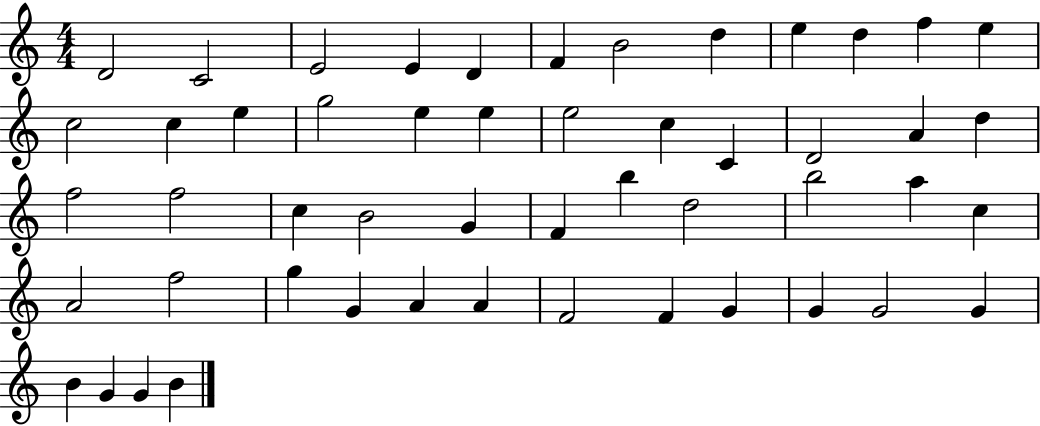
{
  \clef treble
  \numericTimeSignature
  \time 4/4
  \key c \major
  d'2 c'2 | e'2 e'4 d'4 | f'4 b'2 d''4 | e''4 d''4 f''4 e''4 | \break c''2 c''4 e''4 | g''2 e''4 e''4 | e''2 c''4 c'4 | d'2 a'4 d''4 | \break f''2 f''2 | c''4 b'2 g'4 | f'4 b''4 d''2 | b''2 a''4 c''4 | \break a'2 f''2 | g''4 g'4 a'4 a'4 | f'2 f'4 g'4 | g'4 g'2 g'4 | \break b'4 g'4 g'4 b'4 | \bar "|."
}